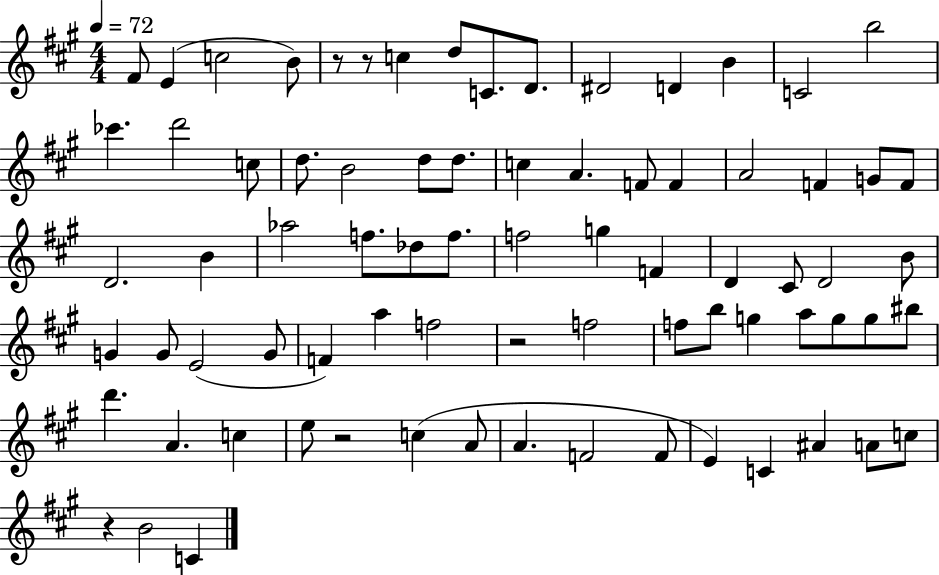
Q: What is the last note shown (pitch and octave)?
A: C4